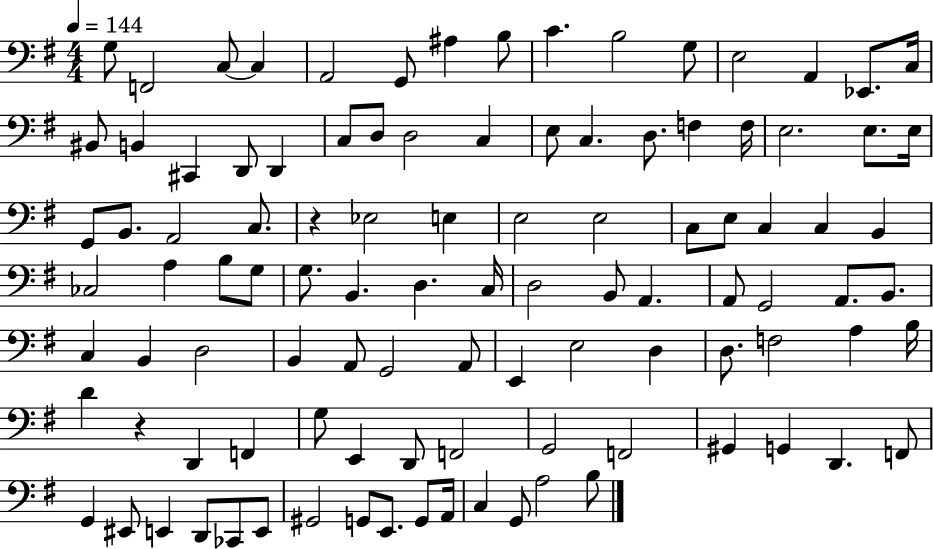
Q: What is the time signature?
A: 4/4